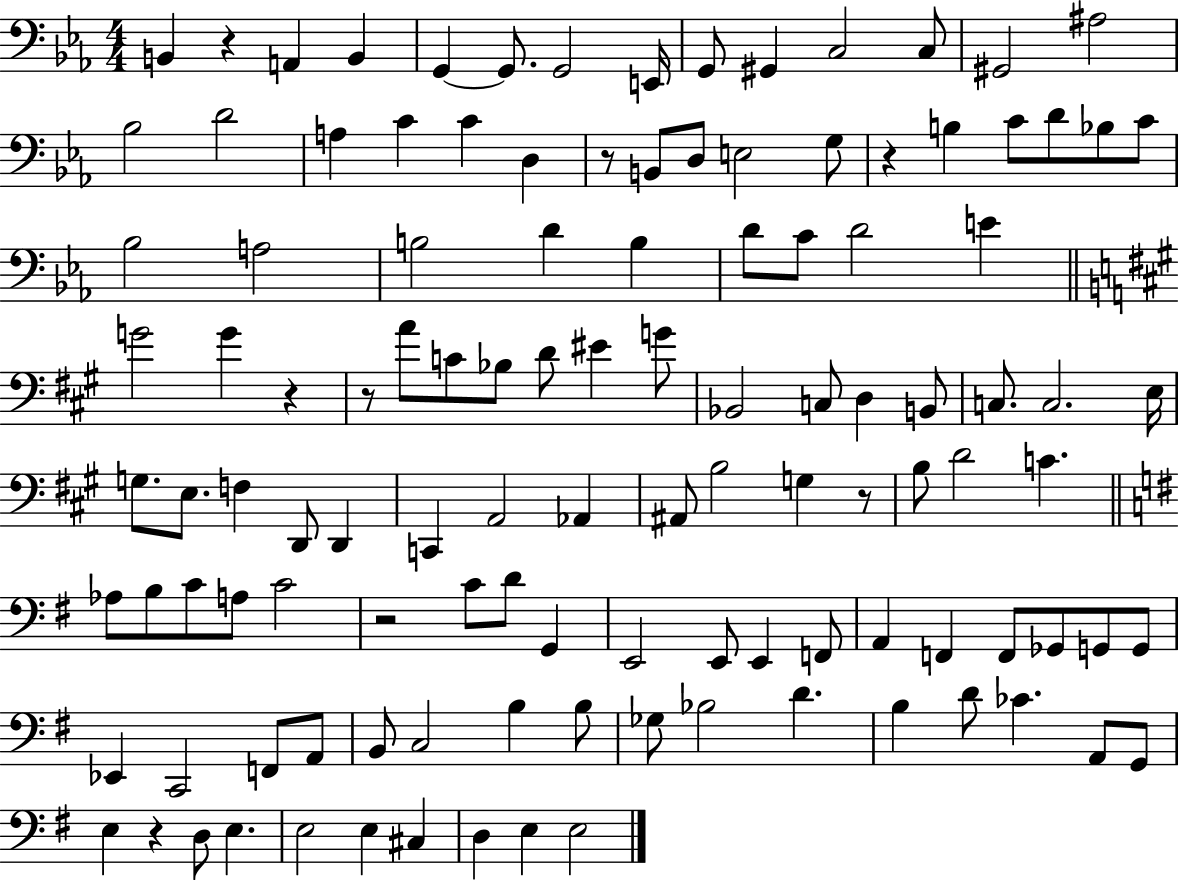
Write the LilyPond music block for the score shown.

{
  \clef bass
  \numericTimeSignature
  \time 4/4
  \key ees \major
  b,4 r4 a,4 b,4 | g,4~ g,8. g,2 e,16 | g,8 gis,4 c2 c8 | gis,2 ais2 | \break bes2 d'2 | a4 c'4 c'4 d4 | r8 b,8 d8 e2 g8 | r4 b4 c'8 d'8 bes8 c'8 | \break bes2 a2 | b2 d'4 b4 | d'8 c'8 d'2 e'4 | \bar "||" \break \key a \major g'2 g'4 r4 | r8 a'8 c'8 bes8 d'8 eis'4 g'8 | bes,2 c8 d4 b,8 | c8. c2. e16 | \break g8. e8. f4 d,8 d,4 | c,4 a,2 aes,4 | ais,8 b2 g4 r8 | b8 d'2 c'4. | \break \bar "||" \break \key g \major aes8 b8 c'8 a8 c'2 | r2 c'8 d'8 g,4 | e,2 e,8 e,4 f,8 | a,4 f,4 f,8 ges,8 g,8 g,8 | \break ees,4 c,2 f,8 a,8 | b,8 c2 b4 b8 | ges8 bes2 d'4. | b4 d'8 ces'4. a,8 g,8 | \break e4 r4 d8 e4. | e2 e4 cis4 | d4 e4 e2 | \bar "|."
}